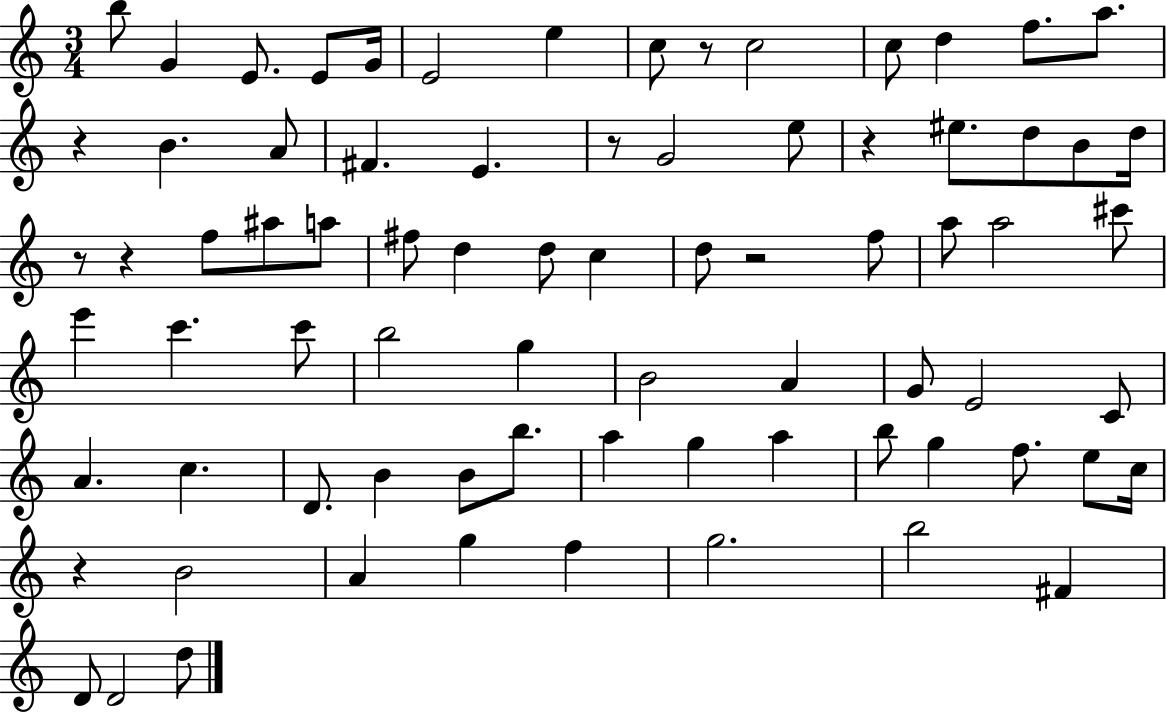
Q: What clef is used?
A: treble